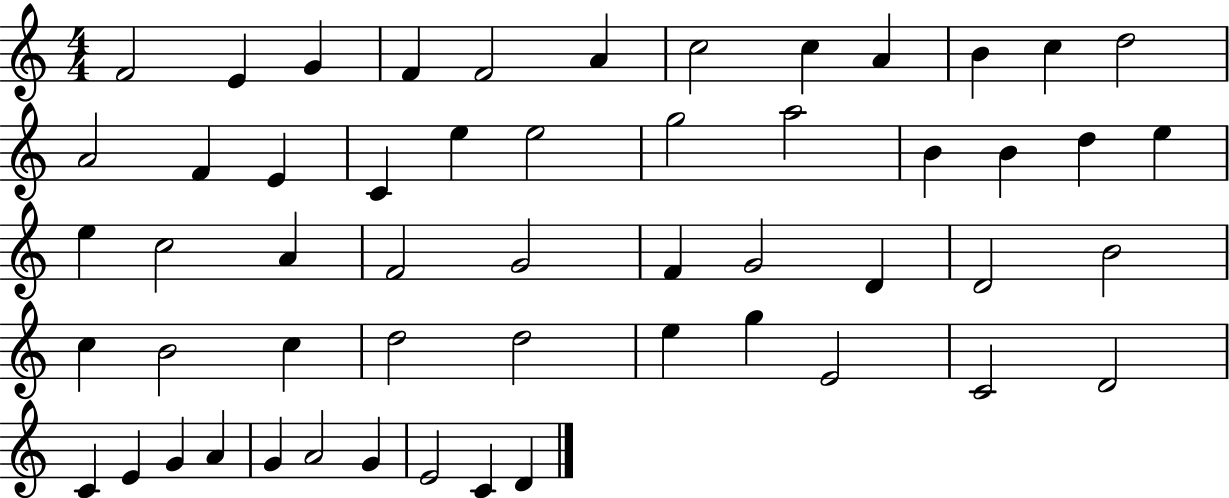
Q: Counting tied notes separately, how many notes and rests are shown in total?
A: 54